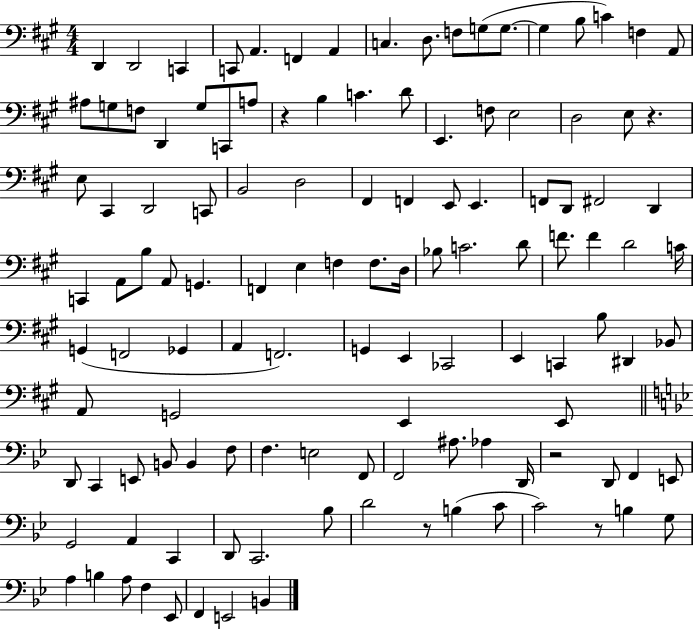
D2/q D2/h C2/q C2/e A2/q. F2/q A2/q C3/q. D3/e. F3/e G3/e G3/e. G3/q B3/e C4/q F3/q A2/e A#3/e G3/e F3/e D2/q G3/e C2/e A3/e R/q B3/q C4/q. D4/e E2/q. F3/e E3/h D3/h E3/e R/q. E3/e C#2/q D2/h C2/e B2/h D3/h F#2/q F2/q E2/e E2/q. F2/e D2/e F#2/h D2/q C2/q A2/e B3/e A2/e G2/q. F2/q E3/q F3/q F3/e. D3/s Bb3/e C4/h. D4/e F4/e. F4/q D4/h C4/s G2/q F2/h Gb2/q A2/q F2/h. G2/q E2/q Cb2/h E2/q C2/q B3/e D#2/q Bb2/e A2/e G2/h E2/q E2/e D2/e C2/q E2/e B2/e B2/q F3/e F3/q. E3/h F2/e F2/h A#3/e. Ab3/q D2/s R/h D2/e F2/q E2/e G2/h A2/q C2/q D2/e C2/h. Bb3/e D4/h R/e B3/q C4/e C4/h R/e B3/q G3/e A3/q B3/q A3/e F3/q Eb2/e F2/q E2/h B2/q